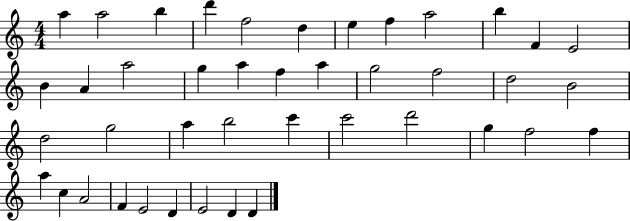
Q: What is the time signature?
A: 4/4